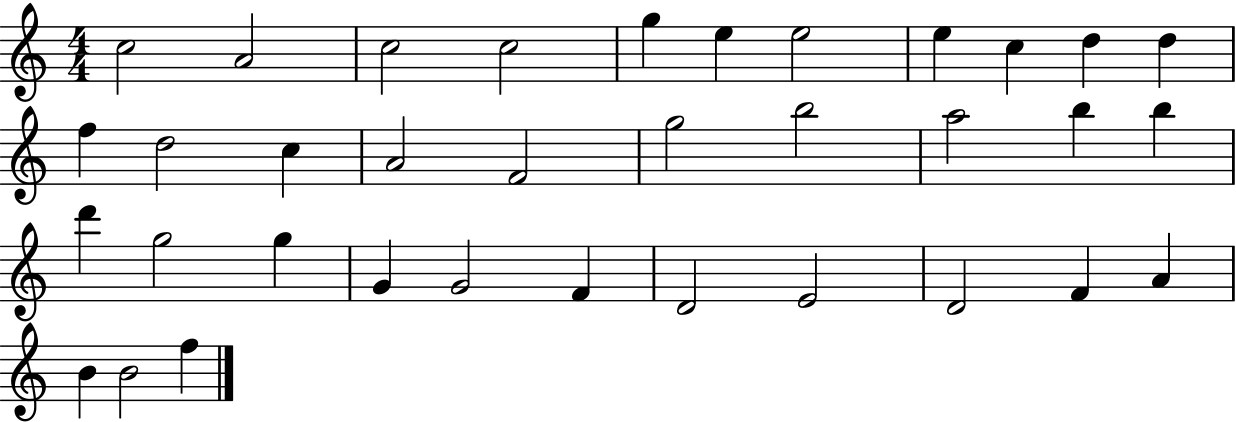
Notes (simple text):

C5/h A4/h C5/h C5/h G5/q E5/q E5/h E5/q C5/q D5/q D5/q F5/q D5/h C5/q A4/h F4/h G5/h B5/h A5/h B5/q B5/q D6/q G5/h G5/q G4/q G4/h F4/q D4/h E4/h D4/h F4/q A4/q B4/q B4/h F5/q